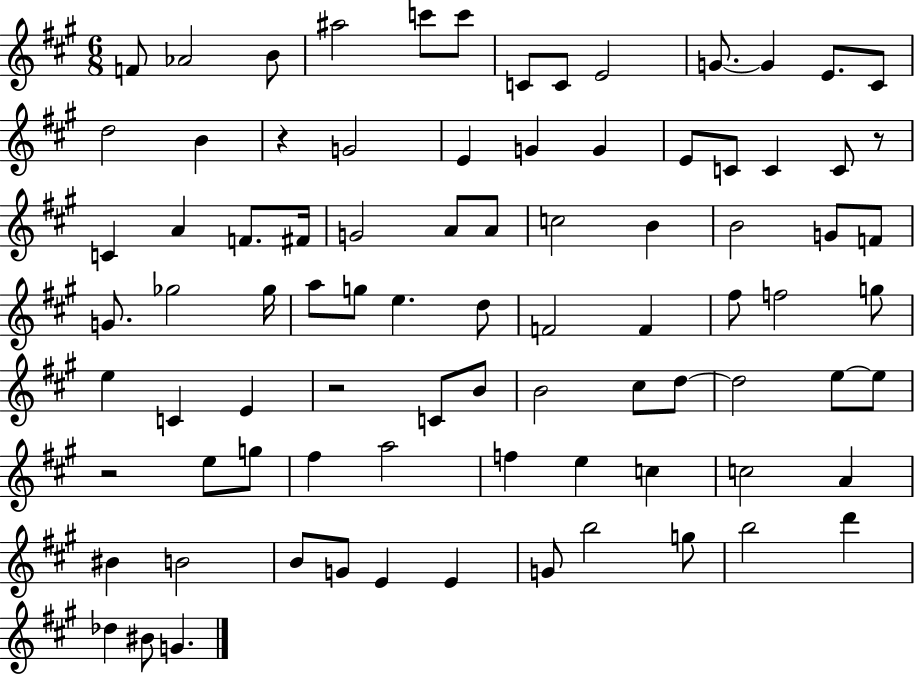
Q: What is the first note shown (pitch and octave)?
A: F4